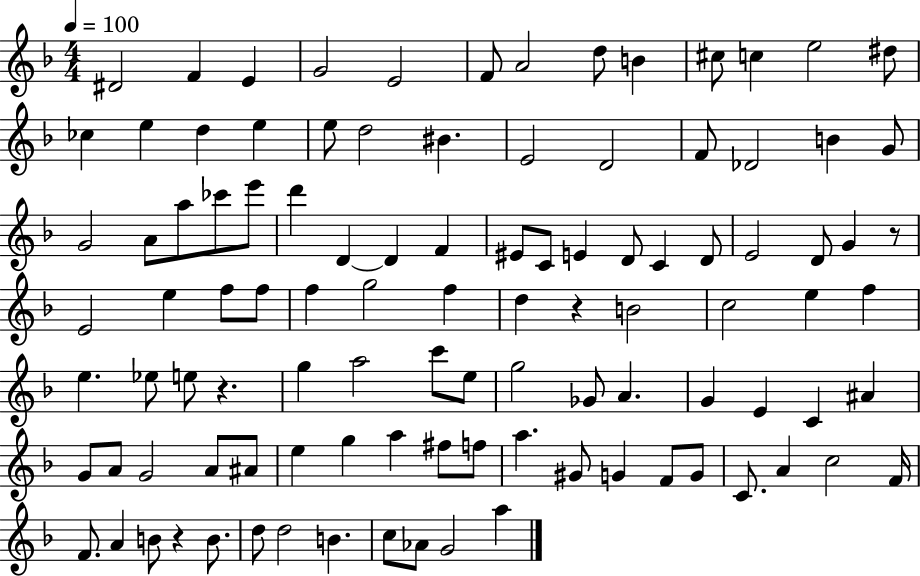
X:1
T:
M:4/4
L:1/8
Q:1/4=100
K:F
^D4 F2 E2 | G4 E4 | F A4 d =B2 | ^c =c2 e4 ^d |
_c2 e2 d2 e2 | e d4 ^B3 | E4 D4 | F _D4 =B2 G |
G4 A a _c' e' | d'2 D2- D2 F2 | ^E C =E2 D C2 D | E4 D G2 z |
E4 e2 f f | f2 g4 f2 | d2 z2 =B4 | c4 e2 f2 |
e3 _e =e z3 | g2 a4 c' e | g4 _G A3 | G2 E2 C2 ^A2 |
G A G4 A ^A | e2 g2 a2 ^f =f | a3 ^G =G2 F =G | C3/2 A2 c4 F/2 |
F3/2 A2 =B z2 =B3/2 | d d4 =B3 | c _A G4 =a2 |]